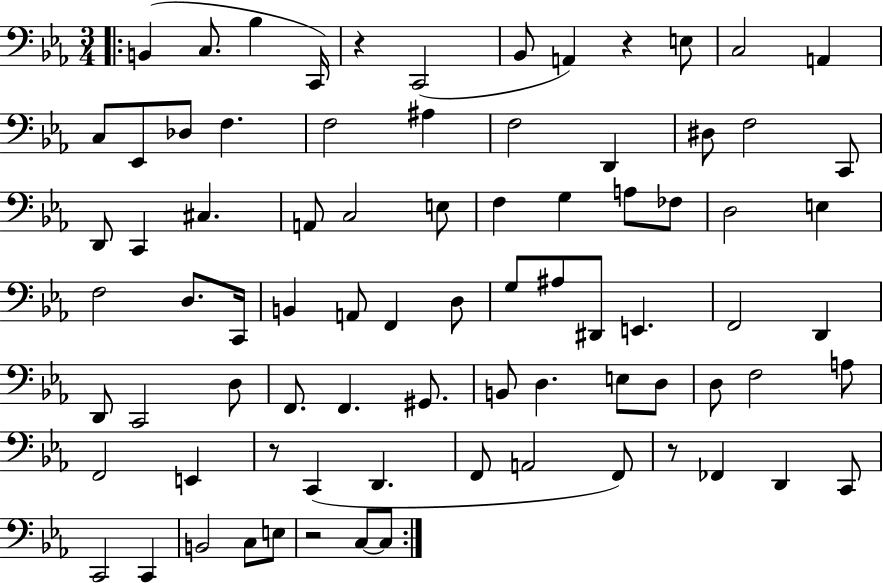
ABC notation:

X:1
T:
M:3/4
L:1/8
K:Eb clef=bass
|: (=B,,2 C,3/2 _B,2 C,,/2) | z2 (C,,4 | B,, =A,,2) z2 =E, | C,4 =A,,2 |
C, E,, _D, F,3 | F,4 ^A,2 | F,4 D,,2 | ^D, F,4 C,, |
D,, C,,2 ^C,3 | =A,, C,4 =E, | F,2 G,2 =A, _F, | D,4 =E,2 |
F,4 D,3/2 C,,/2 | =B,,2 =A,, F,,2 D, | G, ^A, ^D,, =E,,3 | F,,4 D,,2 |
D,, C,,4 D, | F,,3/2 F,,3 ^G,,3/2 | =B,, D,3 =E, D, | D, F,4 =A, |
F,,4 =E,,2 | z (C,,2 D,,3 | F,, =A,,4 F,,) | z _F,,2 D,,2 C,, |
C,,4 C,,2 | =B,,4 C, =E, | z4 C,- C, :|